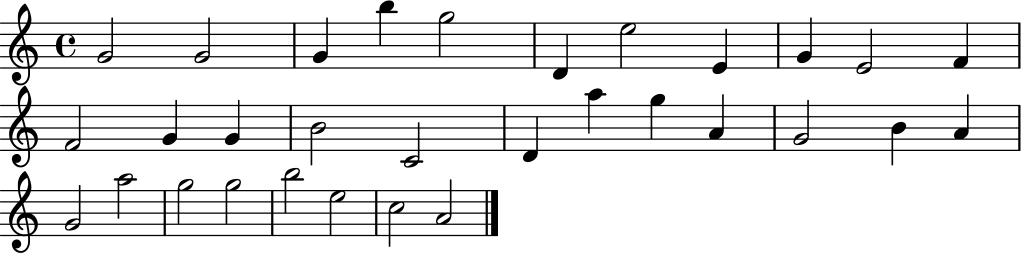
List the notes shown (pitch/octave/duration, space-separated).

G4/h G4/h G4/q B5/q G5/h D4/q E5/h E4/q G4/q E4/h F4/q F4/h G4/q G4/q B4/h C4/h D4/q A5/q G5/q A4/q G4/h B4/q A4/q G4/h A5/h G5/h G5/h B5/h E5/h C5/h A4/h